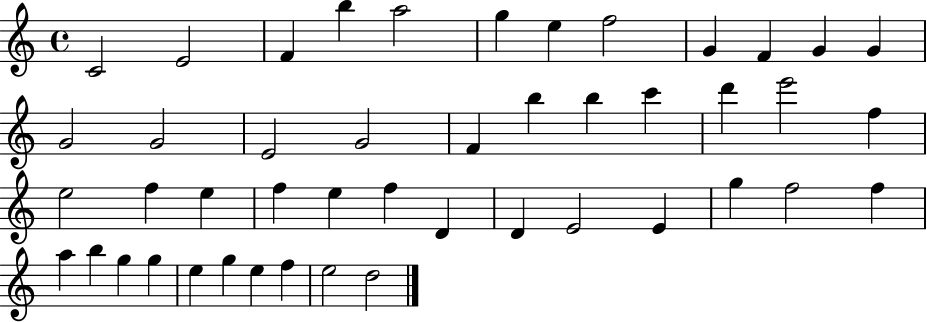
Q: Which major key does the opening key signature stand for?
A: C major